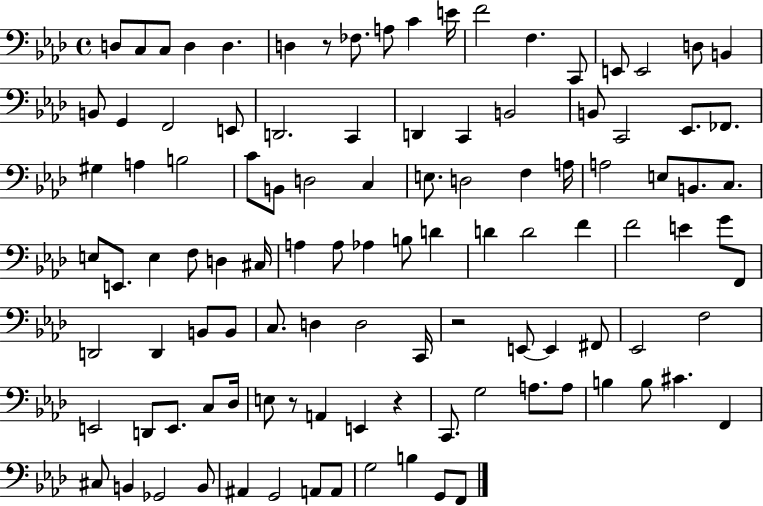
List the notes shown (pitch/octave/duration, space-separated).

D3/e C3/e C3/e D3/q D3/q. D3/q R/e Fb3/e. A3/e C4/q E4/s F4/h F3/q. C2/e E2/e E2/h D3/e B2/q B2/e G2/q F2/h E2/e D2/h. C2/q D2/q C2/q B2/h B2/e C2/h Eb2/e. Fb2/e. G#3/q A3/q B3/h C4/e B2/e D3/h C3/q E3/e. D3/h F3/q A3/s A3/h E3/e B2/e. C3/e. E3/e E2/e. E3/q F3/e D3/q C#3/s A3/q A3/e Ab3/q B3/e D4/q D4/q D4/h F4/q F4/h E4/q G4/e F2/e D2/h D2/q B2/e B2/e C3/e. D3/q D3/h C2/s R/h E2/e E2/q F#2/e Eb2/h F3/h E2/h D2/e E2/e. C3/e Db3/s E3/e R/e A2/q E2/q R/q C2/e. G3/h A3/e. A3/e B3/q B3/e C#4/q. F2/q C#3/e B2/q Gb2/h B2/e A#2/q G2/h A2/e A2/e G3/h B3/q G2/e F2/e